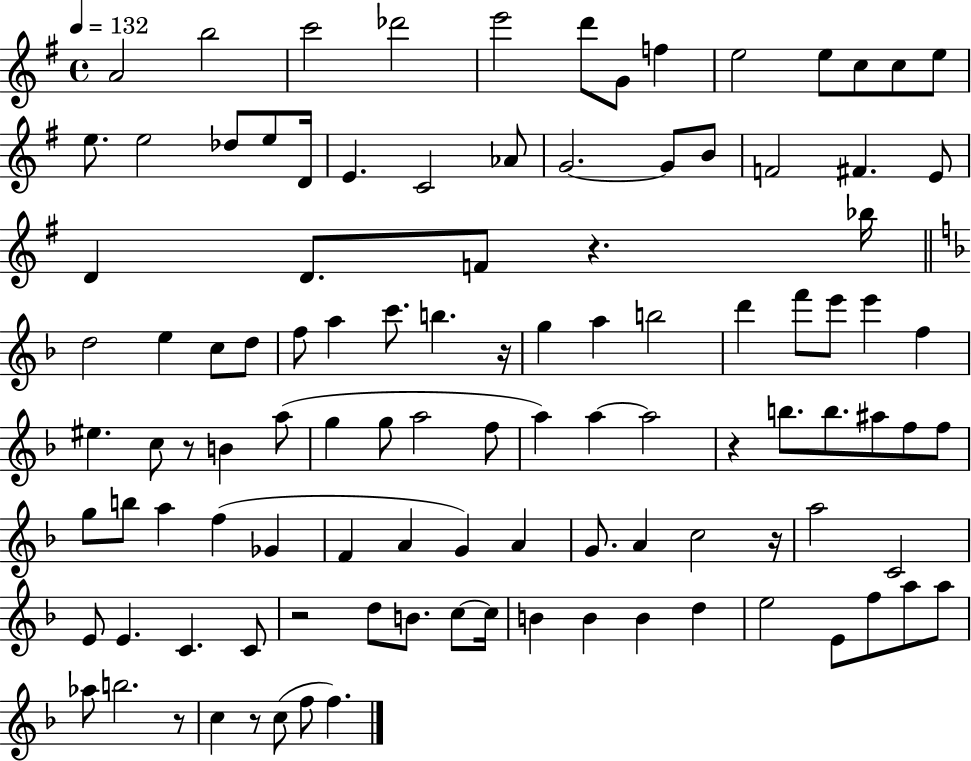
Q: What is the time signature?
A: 4/4